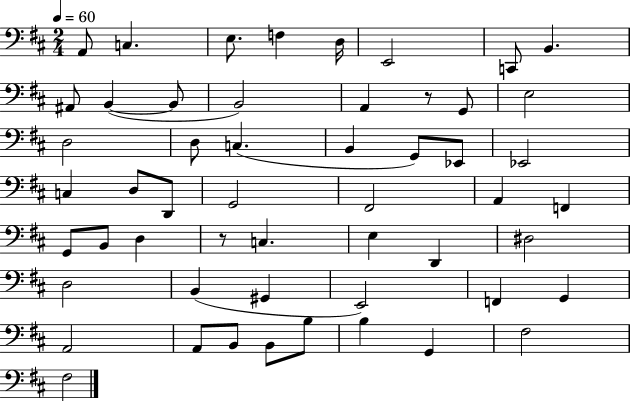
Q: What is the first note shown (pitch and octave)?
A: A2